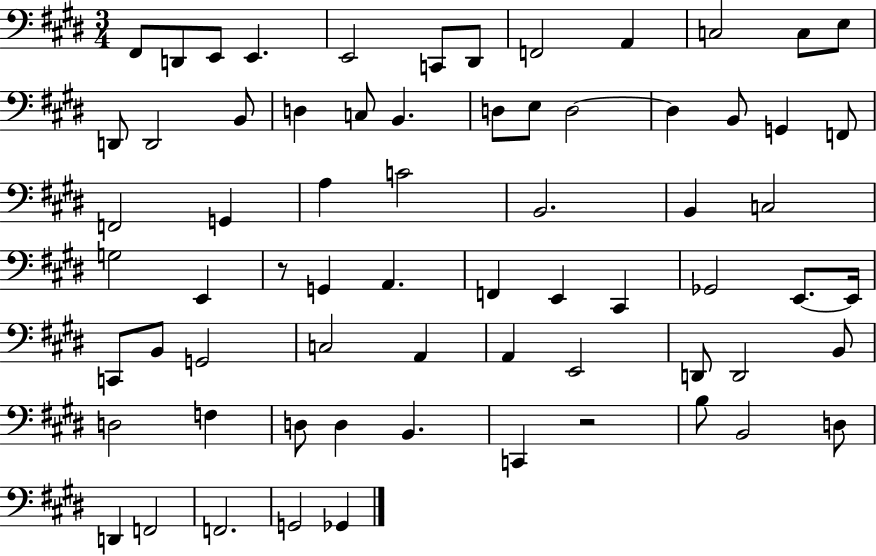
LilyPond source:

{
  \clef bass
  \numericTimeSignature
  \time 3/4
  \key e \major
  fis,8 d,8 e,8 e,4. | e,2 c,8 dis,8 | f,2 a,4 | c2 c8 e8 | \break d,8 d,2 b,8 | d4 c8 b,4. | d8 e8 d2~ | d4 b,8 g,4 f,8 | \break f,2 g,4 | a4 c'2 | b,2. | b,4 c2 | \break g2 e,4 | r8 g,4 a,4. | f,4 e,4 cis,4 | ges,2 e,8.~ e,16 | \break c,8 b,8 g,2 | c2 a,4 | a,4 e,2 | d,8 d,2 b,8 | \break d2 f4 | d8 d4 b,4. | c,4 r2 | b8 b,2 d8 | \break d,4 f,2 | f,2. | g,2 ges,4 | \bar "|."
}